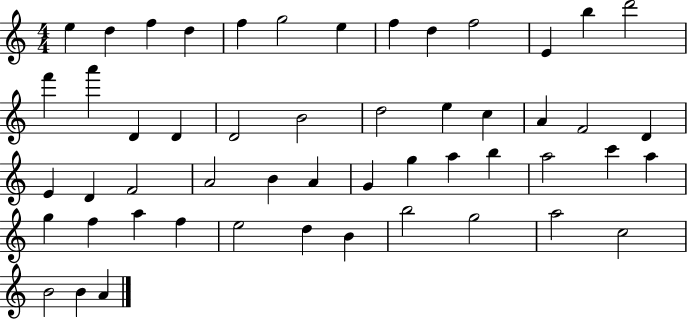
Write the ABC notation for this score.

X:1
T:
M:4/4
L:1/8
K:C
e2 d2 f2 d2 | f2 g4 e2 | f2 d2 f4 | E2 b2 d'4 |
f'2 a'2 D2 D2 | D4 B4 | d4 e2 c2 | A2 F4 D2 |
E2 D2 F4 | A4 B2 A2 | G2 g2 a2 b2 | a4 c'2 a2 |
g2 f2 a2 f2 | e4 d2 B2 | b4 g4 | a4 c4 |
B4 B2 A2 |]